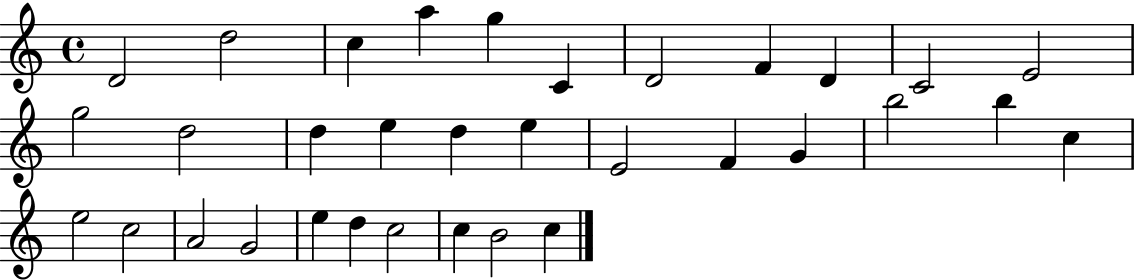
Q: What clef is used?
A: treble